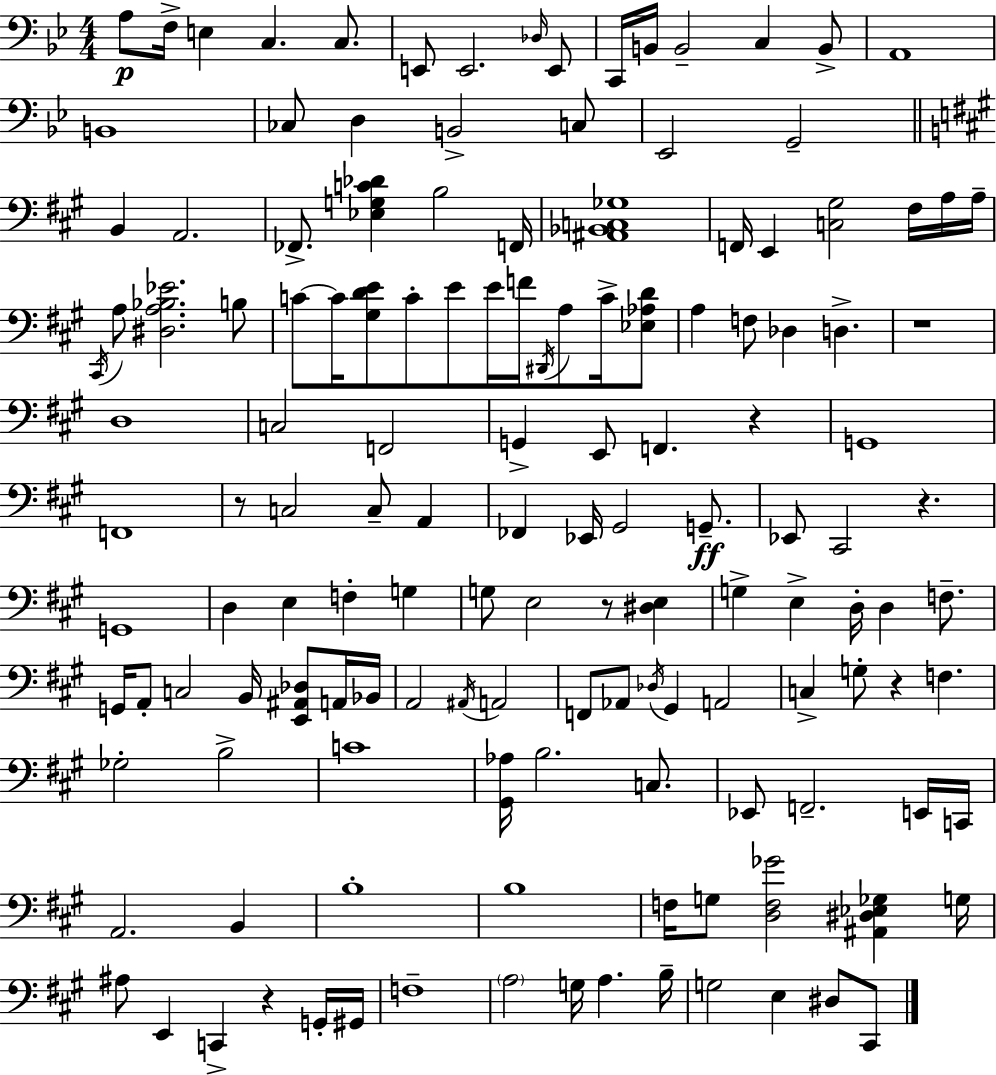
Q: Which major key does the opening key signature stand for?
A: Bb major